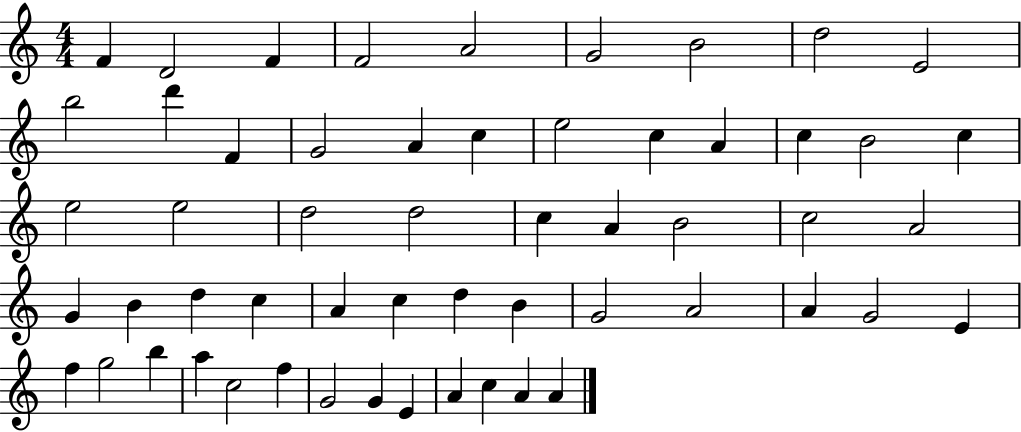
F4/q D4/h F4/q F4/h A4/h G4/h B4/h D5/h E4/h B5/h D6/q F4/q G4/h A4/q C5/q E5/h C5/q A4/q C5/q B4/h C5/q E5/h E5/h D5/h D5/h C5/q A4/q B4/h C5/h A4/h G4/q B4/q D5/q C5/q A4/q C5/q D5/q B4/q G4/h A4/h A4/q G4/h E4/q F5/q G5/h B5/q A5/q C5/h F5/q G4/h G4/q E4/q A4/q C5/q A4/q A4/q